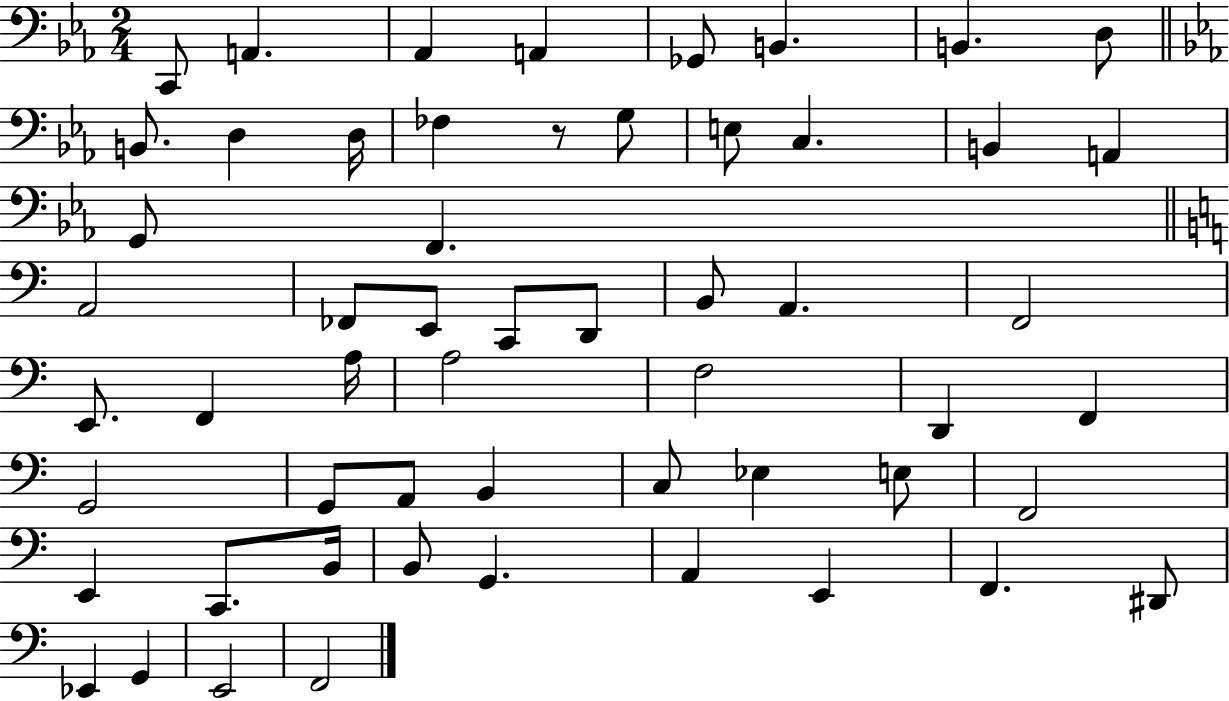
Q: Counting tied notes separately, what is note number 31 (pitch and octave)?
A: A3